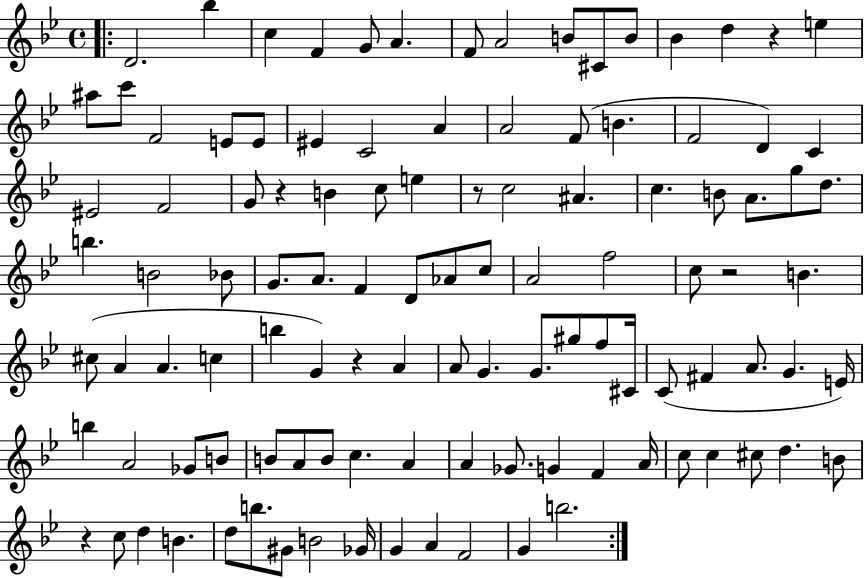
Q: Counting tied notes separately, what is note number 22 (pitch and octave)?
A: A4